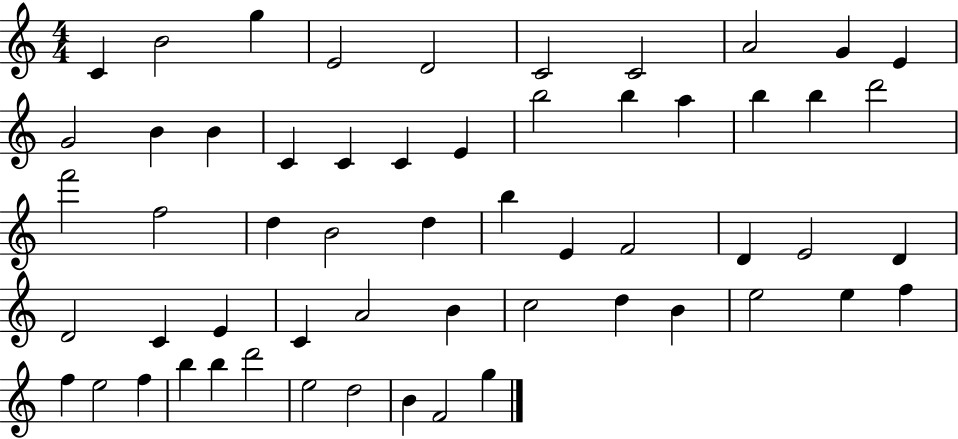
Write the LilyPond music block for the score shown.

{
  \clef treble
  \numericTimeSignature
  \time 4/4
  \key c \major
  c'4 b'2 g''4 | e'2 d'2 | c'2 c'2 | a'2 g'4 e'4 | \break g'2 b'4 b'4 | c'4 c'4 c'4 e'4 | b''2 b''4 a''4 | b''4 b''4 d'''2 | \break f'''2 f''2 | d''4 b'2 d''4 | b''4 e'4 f'2 | d'4 e'2 d'4 | \break d'2 c'4 e'4 | c'4 a'2 b'4 | c''2 d''4 b'4 | e''2 e''4 f''4 | \break f''4 e''2 f''4 | b''4 b''4 d'''2 | e''2 d''2 | b'4 f'2 g''4 | \break \bar "|."
}